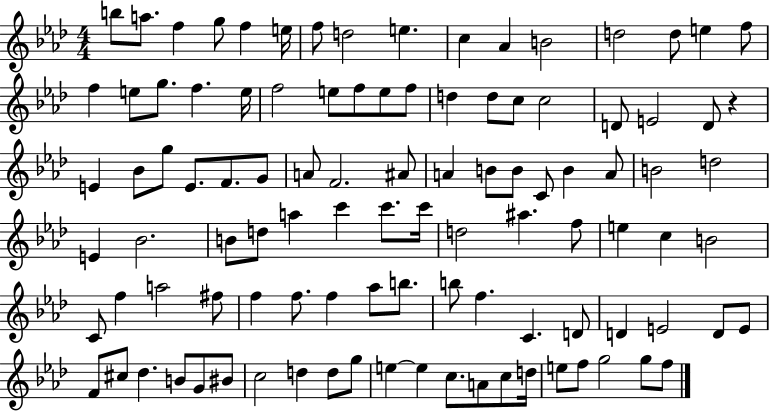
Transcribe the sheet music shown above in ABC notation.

X:1
T:
M:4/4
L:1/8
K:Ab
=b =a3/2 f2 g f2 =e/2 | f =d4 =e3 | c2 A2 =B4 | =d4 =d =e2 f |
f2 =e g3/2 f3 =e/2 | f4 =e f =e f | =d2 =d c c4 | =D =E4 =D z2 |
=E2 B g =E3/2 F3/2 G | =A F6 ^A | =A2 =B =B C =B2 =A | =B4 =d4 |
=E2 B6 | =B =d =a2 c'2 c'3/2 c'/2 | =d4 ^a3 f | =e2 c2 =B4 |
C f2 =a4 ^f | f2 f3/2 f2 a =b3/2 | =b f3 C3 =D | =D2 =E4 =D =E |
F ^c d3 =B G ^B | c4 =d2 =d g | =e2- =e2 c3/2 =A c =d/2 | =e f g4 g f |]